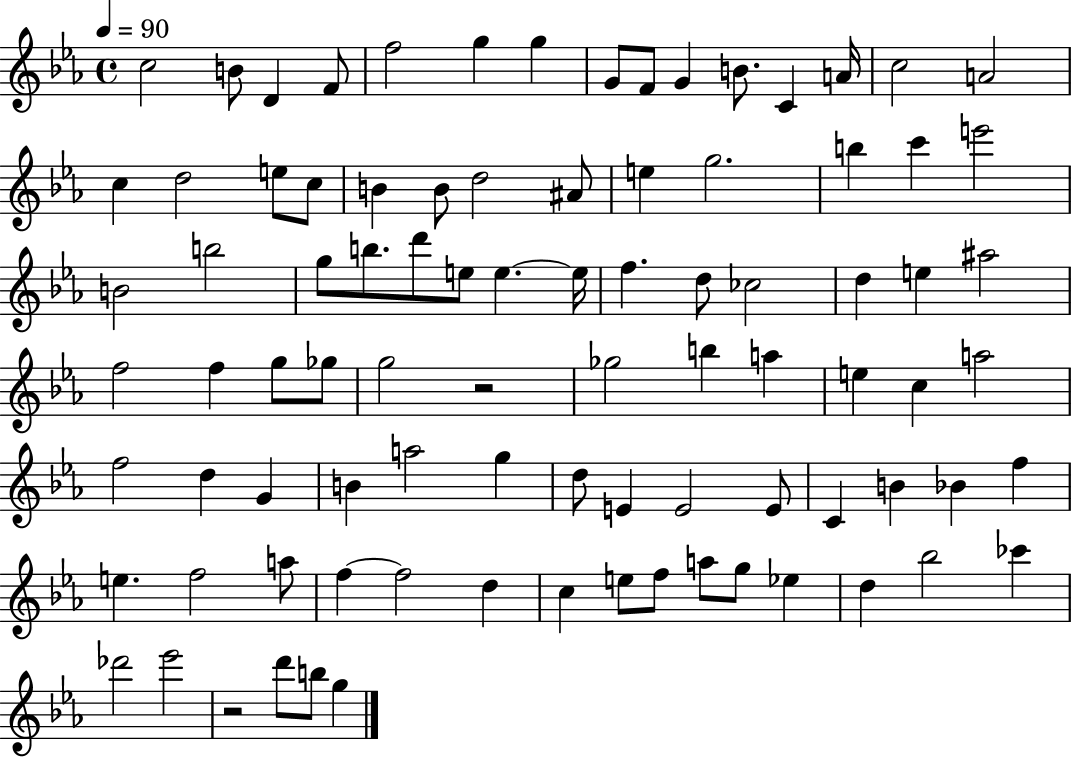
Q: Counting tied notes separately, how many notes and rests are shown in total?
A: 89